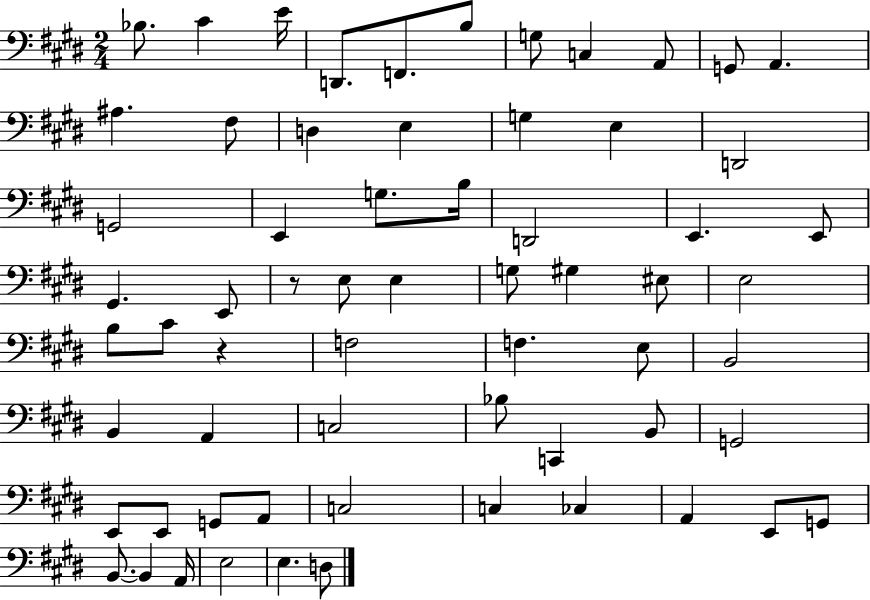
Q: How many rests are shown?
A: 2